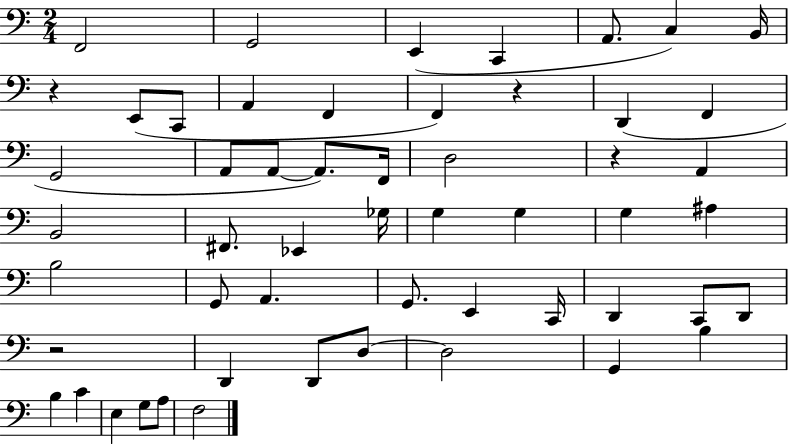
{
  \clef bass
  \numericTimeSignature
  \time 2/4
  \key c \major
  f,2 | g,2 | e,4( c,4 | a,8. c4) b,16 | \break r4 e,8( c,8 | a,4 f,4 | f,4) r4 | d,4( f,4 | \break g,2 | a,8 a,8~ a,8.) f,16 | d2 | r4 a,4 | \break b,2 | fis,8. ees,4 ges16 | g4 g4 | g4 ais4 | \break b2 | g,8 a,4. | g,8. e,4 c,16 | d,4 c,8 d,8 | \break r2 | d,4 d,8 d8~ | d2 | g,4 b4 | \break b4 c'4 | e4 g8 a8 | f2 | \bar "|."
}